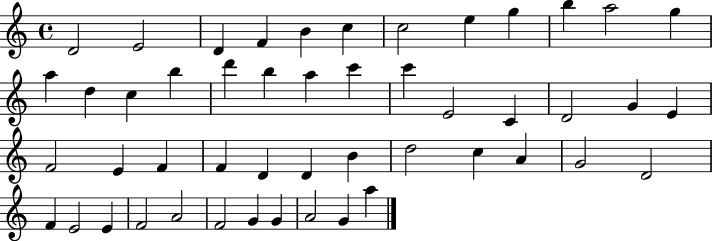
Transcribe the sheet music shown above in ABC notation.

X:1
T:
M:C
L:1/8
K:C
D4 E4 | D2 F2 B2 c2 | c4 e2 g2 | b2 a4 g2 |
a2 d2 c2 b2 | d'2 b2 a2 c'2 | c'2 E4 C2 | D4 G2 E2 |
F4 E2 F2 | F2 D2 D2 B2 | d4 c2 A2 | G4 D4 |
F2 E4 E2 | F4 A4 | F4 G2 G2 | A4 G2 a2 |]